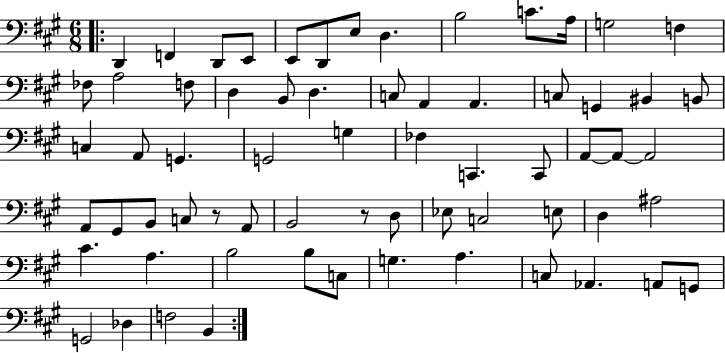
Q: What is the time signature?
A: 6/8